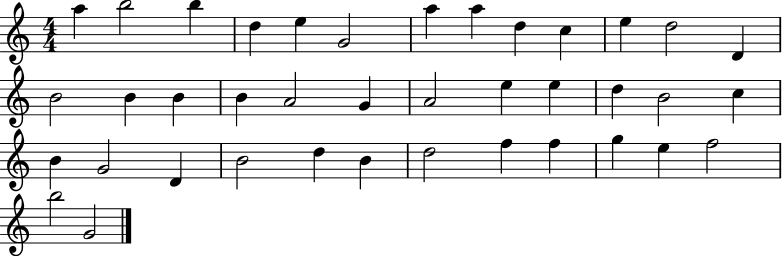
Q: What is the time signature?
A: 4/4